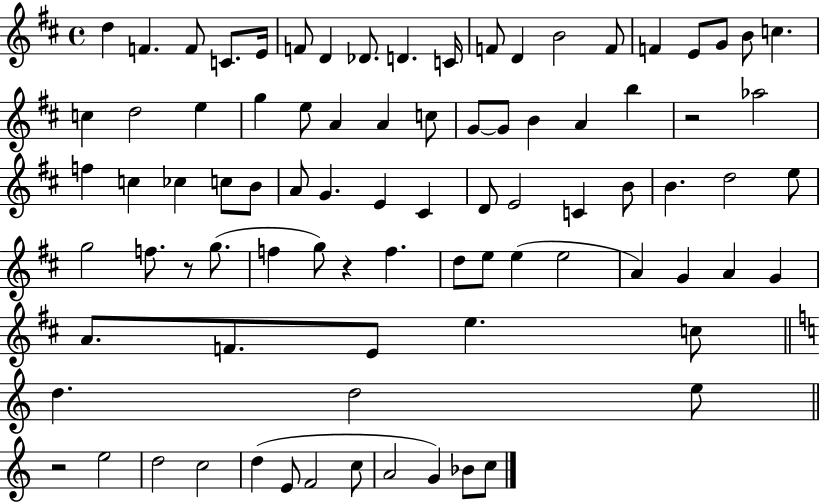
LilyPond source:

{
  \clef treble
  \time 4/4
  \defaultTimeSignature
  \key d \major
  d''4 f'4. f'8 c'8. e'16 | f'8 d'4 des'8. d'4. c'16 | f'8 d'4 b'2 f'8 | f'4 e'8 g'8 b'8 c''4. | \break c''4 d''2 e''4 | g''4 e''8 a'4 a'4 c''8 | g'8~ g'8 b'4 a'4 b''4 | r2 aes''2 | \break f''4 c''4 ces''4 c''8 b'8 | a'8 g'4. e'4 cis'4 | d'8 e'2 c'4 b'8 | b'4. d''2 e''8 | \break g''2 f''8. r8 g''8.( | f''4 g''8) r4 f''4. | d''8 e''8 e''4( e''2 | a'4) g'4 a'4 g'4 | \break a'8. f'8. e'8 e''4. c''8 | \bar "||" \break \key c \major d''4. d''2 e''8 | \bar "||" \break \key c \major r2 e''2 | d''2 c''2 | d''4( e'8 f'2 c''8 | a'2 g'4) bes'8 c''8 | \break \bar "|."
}